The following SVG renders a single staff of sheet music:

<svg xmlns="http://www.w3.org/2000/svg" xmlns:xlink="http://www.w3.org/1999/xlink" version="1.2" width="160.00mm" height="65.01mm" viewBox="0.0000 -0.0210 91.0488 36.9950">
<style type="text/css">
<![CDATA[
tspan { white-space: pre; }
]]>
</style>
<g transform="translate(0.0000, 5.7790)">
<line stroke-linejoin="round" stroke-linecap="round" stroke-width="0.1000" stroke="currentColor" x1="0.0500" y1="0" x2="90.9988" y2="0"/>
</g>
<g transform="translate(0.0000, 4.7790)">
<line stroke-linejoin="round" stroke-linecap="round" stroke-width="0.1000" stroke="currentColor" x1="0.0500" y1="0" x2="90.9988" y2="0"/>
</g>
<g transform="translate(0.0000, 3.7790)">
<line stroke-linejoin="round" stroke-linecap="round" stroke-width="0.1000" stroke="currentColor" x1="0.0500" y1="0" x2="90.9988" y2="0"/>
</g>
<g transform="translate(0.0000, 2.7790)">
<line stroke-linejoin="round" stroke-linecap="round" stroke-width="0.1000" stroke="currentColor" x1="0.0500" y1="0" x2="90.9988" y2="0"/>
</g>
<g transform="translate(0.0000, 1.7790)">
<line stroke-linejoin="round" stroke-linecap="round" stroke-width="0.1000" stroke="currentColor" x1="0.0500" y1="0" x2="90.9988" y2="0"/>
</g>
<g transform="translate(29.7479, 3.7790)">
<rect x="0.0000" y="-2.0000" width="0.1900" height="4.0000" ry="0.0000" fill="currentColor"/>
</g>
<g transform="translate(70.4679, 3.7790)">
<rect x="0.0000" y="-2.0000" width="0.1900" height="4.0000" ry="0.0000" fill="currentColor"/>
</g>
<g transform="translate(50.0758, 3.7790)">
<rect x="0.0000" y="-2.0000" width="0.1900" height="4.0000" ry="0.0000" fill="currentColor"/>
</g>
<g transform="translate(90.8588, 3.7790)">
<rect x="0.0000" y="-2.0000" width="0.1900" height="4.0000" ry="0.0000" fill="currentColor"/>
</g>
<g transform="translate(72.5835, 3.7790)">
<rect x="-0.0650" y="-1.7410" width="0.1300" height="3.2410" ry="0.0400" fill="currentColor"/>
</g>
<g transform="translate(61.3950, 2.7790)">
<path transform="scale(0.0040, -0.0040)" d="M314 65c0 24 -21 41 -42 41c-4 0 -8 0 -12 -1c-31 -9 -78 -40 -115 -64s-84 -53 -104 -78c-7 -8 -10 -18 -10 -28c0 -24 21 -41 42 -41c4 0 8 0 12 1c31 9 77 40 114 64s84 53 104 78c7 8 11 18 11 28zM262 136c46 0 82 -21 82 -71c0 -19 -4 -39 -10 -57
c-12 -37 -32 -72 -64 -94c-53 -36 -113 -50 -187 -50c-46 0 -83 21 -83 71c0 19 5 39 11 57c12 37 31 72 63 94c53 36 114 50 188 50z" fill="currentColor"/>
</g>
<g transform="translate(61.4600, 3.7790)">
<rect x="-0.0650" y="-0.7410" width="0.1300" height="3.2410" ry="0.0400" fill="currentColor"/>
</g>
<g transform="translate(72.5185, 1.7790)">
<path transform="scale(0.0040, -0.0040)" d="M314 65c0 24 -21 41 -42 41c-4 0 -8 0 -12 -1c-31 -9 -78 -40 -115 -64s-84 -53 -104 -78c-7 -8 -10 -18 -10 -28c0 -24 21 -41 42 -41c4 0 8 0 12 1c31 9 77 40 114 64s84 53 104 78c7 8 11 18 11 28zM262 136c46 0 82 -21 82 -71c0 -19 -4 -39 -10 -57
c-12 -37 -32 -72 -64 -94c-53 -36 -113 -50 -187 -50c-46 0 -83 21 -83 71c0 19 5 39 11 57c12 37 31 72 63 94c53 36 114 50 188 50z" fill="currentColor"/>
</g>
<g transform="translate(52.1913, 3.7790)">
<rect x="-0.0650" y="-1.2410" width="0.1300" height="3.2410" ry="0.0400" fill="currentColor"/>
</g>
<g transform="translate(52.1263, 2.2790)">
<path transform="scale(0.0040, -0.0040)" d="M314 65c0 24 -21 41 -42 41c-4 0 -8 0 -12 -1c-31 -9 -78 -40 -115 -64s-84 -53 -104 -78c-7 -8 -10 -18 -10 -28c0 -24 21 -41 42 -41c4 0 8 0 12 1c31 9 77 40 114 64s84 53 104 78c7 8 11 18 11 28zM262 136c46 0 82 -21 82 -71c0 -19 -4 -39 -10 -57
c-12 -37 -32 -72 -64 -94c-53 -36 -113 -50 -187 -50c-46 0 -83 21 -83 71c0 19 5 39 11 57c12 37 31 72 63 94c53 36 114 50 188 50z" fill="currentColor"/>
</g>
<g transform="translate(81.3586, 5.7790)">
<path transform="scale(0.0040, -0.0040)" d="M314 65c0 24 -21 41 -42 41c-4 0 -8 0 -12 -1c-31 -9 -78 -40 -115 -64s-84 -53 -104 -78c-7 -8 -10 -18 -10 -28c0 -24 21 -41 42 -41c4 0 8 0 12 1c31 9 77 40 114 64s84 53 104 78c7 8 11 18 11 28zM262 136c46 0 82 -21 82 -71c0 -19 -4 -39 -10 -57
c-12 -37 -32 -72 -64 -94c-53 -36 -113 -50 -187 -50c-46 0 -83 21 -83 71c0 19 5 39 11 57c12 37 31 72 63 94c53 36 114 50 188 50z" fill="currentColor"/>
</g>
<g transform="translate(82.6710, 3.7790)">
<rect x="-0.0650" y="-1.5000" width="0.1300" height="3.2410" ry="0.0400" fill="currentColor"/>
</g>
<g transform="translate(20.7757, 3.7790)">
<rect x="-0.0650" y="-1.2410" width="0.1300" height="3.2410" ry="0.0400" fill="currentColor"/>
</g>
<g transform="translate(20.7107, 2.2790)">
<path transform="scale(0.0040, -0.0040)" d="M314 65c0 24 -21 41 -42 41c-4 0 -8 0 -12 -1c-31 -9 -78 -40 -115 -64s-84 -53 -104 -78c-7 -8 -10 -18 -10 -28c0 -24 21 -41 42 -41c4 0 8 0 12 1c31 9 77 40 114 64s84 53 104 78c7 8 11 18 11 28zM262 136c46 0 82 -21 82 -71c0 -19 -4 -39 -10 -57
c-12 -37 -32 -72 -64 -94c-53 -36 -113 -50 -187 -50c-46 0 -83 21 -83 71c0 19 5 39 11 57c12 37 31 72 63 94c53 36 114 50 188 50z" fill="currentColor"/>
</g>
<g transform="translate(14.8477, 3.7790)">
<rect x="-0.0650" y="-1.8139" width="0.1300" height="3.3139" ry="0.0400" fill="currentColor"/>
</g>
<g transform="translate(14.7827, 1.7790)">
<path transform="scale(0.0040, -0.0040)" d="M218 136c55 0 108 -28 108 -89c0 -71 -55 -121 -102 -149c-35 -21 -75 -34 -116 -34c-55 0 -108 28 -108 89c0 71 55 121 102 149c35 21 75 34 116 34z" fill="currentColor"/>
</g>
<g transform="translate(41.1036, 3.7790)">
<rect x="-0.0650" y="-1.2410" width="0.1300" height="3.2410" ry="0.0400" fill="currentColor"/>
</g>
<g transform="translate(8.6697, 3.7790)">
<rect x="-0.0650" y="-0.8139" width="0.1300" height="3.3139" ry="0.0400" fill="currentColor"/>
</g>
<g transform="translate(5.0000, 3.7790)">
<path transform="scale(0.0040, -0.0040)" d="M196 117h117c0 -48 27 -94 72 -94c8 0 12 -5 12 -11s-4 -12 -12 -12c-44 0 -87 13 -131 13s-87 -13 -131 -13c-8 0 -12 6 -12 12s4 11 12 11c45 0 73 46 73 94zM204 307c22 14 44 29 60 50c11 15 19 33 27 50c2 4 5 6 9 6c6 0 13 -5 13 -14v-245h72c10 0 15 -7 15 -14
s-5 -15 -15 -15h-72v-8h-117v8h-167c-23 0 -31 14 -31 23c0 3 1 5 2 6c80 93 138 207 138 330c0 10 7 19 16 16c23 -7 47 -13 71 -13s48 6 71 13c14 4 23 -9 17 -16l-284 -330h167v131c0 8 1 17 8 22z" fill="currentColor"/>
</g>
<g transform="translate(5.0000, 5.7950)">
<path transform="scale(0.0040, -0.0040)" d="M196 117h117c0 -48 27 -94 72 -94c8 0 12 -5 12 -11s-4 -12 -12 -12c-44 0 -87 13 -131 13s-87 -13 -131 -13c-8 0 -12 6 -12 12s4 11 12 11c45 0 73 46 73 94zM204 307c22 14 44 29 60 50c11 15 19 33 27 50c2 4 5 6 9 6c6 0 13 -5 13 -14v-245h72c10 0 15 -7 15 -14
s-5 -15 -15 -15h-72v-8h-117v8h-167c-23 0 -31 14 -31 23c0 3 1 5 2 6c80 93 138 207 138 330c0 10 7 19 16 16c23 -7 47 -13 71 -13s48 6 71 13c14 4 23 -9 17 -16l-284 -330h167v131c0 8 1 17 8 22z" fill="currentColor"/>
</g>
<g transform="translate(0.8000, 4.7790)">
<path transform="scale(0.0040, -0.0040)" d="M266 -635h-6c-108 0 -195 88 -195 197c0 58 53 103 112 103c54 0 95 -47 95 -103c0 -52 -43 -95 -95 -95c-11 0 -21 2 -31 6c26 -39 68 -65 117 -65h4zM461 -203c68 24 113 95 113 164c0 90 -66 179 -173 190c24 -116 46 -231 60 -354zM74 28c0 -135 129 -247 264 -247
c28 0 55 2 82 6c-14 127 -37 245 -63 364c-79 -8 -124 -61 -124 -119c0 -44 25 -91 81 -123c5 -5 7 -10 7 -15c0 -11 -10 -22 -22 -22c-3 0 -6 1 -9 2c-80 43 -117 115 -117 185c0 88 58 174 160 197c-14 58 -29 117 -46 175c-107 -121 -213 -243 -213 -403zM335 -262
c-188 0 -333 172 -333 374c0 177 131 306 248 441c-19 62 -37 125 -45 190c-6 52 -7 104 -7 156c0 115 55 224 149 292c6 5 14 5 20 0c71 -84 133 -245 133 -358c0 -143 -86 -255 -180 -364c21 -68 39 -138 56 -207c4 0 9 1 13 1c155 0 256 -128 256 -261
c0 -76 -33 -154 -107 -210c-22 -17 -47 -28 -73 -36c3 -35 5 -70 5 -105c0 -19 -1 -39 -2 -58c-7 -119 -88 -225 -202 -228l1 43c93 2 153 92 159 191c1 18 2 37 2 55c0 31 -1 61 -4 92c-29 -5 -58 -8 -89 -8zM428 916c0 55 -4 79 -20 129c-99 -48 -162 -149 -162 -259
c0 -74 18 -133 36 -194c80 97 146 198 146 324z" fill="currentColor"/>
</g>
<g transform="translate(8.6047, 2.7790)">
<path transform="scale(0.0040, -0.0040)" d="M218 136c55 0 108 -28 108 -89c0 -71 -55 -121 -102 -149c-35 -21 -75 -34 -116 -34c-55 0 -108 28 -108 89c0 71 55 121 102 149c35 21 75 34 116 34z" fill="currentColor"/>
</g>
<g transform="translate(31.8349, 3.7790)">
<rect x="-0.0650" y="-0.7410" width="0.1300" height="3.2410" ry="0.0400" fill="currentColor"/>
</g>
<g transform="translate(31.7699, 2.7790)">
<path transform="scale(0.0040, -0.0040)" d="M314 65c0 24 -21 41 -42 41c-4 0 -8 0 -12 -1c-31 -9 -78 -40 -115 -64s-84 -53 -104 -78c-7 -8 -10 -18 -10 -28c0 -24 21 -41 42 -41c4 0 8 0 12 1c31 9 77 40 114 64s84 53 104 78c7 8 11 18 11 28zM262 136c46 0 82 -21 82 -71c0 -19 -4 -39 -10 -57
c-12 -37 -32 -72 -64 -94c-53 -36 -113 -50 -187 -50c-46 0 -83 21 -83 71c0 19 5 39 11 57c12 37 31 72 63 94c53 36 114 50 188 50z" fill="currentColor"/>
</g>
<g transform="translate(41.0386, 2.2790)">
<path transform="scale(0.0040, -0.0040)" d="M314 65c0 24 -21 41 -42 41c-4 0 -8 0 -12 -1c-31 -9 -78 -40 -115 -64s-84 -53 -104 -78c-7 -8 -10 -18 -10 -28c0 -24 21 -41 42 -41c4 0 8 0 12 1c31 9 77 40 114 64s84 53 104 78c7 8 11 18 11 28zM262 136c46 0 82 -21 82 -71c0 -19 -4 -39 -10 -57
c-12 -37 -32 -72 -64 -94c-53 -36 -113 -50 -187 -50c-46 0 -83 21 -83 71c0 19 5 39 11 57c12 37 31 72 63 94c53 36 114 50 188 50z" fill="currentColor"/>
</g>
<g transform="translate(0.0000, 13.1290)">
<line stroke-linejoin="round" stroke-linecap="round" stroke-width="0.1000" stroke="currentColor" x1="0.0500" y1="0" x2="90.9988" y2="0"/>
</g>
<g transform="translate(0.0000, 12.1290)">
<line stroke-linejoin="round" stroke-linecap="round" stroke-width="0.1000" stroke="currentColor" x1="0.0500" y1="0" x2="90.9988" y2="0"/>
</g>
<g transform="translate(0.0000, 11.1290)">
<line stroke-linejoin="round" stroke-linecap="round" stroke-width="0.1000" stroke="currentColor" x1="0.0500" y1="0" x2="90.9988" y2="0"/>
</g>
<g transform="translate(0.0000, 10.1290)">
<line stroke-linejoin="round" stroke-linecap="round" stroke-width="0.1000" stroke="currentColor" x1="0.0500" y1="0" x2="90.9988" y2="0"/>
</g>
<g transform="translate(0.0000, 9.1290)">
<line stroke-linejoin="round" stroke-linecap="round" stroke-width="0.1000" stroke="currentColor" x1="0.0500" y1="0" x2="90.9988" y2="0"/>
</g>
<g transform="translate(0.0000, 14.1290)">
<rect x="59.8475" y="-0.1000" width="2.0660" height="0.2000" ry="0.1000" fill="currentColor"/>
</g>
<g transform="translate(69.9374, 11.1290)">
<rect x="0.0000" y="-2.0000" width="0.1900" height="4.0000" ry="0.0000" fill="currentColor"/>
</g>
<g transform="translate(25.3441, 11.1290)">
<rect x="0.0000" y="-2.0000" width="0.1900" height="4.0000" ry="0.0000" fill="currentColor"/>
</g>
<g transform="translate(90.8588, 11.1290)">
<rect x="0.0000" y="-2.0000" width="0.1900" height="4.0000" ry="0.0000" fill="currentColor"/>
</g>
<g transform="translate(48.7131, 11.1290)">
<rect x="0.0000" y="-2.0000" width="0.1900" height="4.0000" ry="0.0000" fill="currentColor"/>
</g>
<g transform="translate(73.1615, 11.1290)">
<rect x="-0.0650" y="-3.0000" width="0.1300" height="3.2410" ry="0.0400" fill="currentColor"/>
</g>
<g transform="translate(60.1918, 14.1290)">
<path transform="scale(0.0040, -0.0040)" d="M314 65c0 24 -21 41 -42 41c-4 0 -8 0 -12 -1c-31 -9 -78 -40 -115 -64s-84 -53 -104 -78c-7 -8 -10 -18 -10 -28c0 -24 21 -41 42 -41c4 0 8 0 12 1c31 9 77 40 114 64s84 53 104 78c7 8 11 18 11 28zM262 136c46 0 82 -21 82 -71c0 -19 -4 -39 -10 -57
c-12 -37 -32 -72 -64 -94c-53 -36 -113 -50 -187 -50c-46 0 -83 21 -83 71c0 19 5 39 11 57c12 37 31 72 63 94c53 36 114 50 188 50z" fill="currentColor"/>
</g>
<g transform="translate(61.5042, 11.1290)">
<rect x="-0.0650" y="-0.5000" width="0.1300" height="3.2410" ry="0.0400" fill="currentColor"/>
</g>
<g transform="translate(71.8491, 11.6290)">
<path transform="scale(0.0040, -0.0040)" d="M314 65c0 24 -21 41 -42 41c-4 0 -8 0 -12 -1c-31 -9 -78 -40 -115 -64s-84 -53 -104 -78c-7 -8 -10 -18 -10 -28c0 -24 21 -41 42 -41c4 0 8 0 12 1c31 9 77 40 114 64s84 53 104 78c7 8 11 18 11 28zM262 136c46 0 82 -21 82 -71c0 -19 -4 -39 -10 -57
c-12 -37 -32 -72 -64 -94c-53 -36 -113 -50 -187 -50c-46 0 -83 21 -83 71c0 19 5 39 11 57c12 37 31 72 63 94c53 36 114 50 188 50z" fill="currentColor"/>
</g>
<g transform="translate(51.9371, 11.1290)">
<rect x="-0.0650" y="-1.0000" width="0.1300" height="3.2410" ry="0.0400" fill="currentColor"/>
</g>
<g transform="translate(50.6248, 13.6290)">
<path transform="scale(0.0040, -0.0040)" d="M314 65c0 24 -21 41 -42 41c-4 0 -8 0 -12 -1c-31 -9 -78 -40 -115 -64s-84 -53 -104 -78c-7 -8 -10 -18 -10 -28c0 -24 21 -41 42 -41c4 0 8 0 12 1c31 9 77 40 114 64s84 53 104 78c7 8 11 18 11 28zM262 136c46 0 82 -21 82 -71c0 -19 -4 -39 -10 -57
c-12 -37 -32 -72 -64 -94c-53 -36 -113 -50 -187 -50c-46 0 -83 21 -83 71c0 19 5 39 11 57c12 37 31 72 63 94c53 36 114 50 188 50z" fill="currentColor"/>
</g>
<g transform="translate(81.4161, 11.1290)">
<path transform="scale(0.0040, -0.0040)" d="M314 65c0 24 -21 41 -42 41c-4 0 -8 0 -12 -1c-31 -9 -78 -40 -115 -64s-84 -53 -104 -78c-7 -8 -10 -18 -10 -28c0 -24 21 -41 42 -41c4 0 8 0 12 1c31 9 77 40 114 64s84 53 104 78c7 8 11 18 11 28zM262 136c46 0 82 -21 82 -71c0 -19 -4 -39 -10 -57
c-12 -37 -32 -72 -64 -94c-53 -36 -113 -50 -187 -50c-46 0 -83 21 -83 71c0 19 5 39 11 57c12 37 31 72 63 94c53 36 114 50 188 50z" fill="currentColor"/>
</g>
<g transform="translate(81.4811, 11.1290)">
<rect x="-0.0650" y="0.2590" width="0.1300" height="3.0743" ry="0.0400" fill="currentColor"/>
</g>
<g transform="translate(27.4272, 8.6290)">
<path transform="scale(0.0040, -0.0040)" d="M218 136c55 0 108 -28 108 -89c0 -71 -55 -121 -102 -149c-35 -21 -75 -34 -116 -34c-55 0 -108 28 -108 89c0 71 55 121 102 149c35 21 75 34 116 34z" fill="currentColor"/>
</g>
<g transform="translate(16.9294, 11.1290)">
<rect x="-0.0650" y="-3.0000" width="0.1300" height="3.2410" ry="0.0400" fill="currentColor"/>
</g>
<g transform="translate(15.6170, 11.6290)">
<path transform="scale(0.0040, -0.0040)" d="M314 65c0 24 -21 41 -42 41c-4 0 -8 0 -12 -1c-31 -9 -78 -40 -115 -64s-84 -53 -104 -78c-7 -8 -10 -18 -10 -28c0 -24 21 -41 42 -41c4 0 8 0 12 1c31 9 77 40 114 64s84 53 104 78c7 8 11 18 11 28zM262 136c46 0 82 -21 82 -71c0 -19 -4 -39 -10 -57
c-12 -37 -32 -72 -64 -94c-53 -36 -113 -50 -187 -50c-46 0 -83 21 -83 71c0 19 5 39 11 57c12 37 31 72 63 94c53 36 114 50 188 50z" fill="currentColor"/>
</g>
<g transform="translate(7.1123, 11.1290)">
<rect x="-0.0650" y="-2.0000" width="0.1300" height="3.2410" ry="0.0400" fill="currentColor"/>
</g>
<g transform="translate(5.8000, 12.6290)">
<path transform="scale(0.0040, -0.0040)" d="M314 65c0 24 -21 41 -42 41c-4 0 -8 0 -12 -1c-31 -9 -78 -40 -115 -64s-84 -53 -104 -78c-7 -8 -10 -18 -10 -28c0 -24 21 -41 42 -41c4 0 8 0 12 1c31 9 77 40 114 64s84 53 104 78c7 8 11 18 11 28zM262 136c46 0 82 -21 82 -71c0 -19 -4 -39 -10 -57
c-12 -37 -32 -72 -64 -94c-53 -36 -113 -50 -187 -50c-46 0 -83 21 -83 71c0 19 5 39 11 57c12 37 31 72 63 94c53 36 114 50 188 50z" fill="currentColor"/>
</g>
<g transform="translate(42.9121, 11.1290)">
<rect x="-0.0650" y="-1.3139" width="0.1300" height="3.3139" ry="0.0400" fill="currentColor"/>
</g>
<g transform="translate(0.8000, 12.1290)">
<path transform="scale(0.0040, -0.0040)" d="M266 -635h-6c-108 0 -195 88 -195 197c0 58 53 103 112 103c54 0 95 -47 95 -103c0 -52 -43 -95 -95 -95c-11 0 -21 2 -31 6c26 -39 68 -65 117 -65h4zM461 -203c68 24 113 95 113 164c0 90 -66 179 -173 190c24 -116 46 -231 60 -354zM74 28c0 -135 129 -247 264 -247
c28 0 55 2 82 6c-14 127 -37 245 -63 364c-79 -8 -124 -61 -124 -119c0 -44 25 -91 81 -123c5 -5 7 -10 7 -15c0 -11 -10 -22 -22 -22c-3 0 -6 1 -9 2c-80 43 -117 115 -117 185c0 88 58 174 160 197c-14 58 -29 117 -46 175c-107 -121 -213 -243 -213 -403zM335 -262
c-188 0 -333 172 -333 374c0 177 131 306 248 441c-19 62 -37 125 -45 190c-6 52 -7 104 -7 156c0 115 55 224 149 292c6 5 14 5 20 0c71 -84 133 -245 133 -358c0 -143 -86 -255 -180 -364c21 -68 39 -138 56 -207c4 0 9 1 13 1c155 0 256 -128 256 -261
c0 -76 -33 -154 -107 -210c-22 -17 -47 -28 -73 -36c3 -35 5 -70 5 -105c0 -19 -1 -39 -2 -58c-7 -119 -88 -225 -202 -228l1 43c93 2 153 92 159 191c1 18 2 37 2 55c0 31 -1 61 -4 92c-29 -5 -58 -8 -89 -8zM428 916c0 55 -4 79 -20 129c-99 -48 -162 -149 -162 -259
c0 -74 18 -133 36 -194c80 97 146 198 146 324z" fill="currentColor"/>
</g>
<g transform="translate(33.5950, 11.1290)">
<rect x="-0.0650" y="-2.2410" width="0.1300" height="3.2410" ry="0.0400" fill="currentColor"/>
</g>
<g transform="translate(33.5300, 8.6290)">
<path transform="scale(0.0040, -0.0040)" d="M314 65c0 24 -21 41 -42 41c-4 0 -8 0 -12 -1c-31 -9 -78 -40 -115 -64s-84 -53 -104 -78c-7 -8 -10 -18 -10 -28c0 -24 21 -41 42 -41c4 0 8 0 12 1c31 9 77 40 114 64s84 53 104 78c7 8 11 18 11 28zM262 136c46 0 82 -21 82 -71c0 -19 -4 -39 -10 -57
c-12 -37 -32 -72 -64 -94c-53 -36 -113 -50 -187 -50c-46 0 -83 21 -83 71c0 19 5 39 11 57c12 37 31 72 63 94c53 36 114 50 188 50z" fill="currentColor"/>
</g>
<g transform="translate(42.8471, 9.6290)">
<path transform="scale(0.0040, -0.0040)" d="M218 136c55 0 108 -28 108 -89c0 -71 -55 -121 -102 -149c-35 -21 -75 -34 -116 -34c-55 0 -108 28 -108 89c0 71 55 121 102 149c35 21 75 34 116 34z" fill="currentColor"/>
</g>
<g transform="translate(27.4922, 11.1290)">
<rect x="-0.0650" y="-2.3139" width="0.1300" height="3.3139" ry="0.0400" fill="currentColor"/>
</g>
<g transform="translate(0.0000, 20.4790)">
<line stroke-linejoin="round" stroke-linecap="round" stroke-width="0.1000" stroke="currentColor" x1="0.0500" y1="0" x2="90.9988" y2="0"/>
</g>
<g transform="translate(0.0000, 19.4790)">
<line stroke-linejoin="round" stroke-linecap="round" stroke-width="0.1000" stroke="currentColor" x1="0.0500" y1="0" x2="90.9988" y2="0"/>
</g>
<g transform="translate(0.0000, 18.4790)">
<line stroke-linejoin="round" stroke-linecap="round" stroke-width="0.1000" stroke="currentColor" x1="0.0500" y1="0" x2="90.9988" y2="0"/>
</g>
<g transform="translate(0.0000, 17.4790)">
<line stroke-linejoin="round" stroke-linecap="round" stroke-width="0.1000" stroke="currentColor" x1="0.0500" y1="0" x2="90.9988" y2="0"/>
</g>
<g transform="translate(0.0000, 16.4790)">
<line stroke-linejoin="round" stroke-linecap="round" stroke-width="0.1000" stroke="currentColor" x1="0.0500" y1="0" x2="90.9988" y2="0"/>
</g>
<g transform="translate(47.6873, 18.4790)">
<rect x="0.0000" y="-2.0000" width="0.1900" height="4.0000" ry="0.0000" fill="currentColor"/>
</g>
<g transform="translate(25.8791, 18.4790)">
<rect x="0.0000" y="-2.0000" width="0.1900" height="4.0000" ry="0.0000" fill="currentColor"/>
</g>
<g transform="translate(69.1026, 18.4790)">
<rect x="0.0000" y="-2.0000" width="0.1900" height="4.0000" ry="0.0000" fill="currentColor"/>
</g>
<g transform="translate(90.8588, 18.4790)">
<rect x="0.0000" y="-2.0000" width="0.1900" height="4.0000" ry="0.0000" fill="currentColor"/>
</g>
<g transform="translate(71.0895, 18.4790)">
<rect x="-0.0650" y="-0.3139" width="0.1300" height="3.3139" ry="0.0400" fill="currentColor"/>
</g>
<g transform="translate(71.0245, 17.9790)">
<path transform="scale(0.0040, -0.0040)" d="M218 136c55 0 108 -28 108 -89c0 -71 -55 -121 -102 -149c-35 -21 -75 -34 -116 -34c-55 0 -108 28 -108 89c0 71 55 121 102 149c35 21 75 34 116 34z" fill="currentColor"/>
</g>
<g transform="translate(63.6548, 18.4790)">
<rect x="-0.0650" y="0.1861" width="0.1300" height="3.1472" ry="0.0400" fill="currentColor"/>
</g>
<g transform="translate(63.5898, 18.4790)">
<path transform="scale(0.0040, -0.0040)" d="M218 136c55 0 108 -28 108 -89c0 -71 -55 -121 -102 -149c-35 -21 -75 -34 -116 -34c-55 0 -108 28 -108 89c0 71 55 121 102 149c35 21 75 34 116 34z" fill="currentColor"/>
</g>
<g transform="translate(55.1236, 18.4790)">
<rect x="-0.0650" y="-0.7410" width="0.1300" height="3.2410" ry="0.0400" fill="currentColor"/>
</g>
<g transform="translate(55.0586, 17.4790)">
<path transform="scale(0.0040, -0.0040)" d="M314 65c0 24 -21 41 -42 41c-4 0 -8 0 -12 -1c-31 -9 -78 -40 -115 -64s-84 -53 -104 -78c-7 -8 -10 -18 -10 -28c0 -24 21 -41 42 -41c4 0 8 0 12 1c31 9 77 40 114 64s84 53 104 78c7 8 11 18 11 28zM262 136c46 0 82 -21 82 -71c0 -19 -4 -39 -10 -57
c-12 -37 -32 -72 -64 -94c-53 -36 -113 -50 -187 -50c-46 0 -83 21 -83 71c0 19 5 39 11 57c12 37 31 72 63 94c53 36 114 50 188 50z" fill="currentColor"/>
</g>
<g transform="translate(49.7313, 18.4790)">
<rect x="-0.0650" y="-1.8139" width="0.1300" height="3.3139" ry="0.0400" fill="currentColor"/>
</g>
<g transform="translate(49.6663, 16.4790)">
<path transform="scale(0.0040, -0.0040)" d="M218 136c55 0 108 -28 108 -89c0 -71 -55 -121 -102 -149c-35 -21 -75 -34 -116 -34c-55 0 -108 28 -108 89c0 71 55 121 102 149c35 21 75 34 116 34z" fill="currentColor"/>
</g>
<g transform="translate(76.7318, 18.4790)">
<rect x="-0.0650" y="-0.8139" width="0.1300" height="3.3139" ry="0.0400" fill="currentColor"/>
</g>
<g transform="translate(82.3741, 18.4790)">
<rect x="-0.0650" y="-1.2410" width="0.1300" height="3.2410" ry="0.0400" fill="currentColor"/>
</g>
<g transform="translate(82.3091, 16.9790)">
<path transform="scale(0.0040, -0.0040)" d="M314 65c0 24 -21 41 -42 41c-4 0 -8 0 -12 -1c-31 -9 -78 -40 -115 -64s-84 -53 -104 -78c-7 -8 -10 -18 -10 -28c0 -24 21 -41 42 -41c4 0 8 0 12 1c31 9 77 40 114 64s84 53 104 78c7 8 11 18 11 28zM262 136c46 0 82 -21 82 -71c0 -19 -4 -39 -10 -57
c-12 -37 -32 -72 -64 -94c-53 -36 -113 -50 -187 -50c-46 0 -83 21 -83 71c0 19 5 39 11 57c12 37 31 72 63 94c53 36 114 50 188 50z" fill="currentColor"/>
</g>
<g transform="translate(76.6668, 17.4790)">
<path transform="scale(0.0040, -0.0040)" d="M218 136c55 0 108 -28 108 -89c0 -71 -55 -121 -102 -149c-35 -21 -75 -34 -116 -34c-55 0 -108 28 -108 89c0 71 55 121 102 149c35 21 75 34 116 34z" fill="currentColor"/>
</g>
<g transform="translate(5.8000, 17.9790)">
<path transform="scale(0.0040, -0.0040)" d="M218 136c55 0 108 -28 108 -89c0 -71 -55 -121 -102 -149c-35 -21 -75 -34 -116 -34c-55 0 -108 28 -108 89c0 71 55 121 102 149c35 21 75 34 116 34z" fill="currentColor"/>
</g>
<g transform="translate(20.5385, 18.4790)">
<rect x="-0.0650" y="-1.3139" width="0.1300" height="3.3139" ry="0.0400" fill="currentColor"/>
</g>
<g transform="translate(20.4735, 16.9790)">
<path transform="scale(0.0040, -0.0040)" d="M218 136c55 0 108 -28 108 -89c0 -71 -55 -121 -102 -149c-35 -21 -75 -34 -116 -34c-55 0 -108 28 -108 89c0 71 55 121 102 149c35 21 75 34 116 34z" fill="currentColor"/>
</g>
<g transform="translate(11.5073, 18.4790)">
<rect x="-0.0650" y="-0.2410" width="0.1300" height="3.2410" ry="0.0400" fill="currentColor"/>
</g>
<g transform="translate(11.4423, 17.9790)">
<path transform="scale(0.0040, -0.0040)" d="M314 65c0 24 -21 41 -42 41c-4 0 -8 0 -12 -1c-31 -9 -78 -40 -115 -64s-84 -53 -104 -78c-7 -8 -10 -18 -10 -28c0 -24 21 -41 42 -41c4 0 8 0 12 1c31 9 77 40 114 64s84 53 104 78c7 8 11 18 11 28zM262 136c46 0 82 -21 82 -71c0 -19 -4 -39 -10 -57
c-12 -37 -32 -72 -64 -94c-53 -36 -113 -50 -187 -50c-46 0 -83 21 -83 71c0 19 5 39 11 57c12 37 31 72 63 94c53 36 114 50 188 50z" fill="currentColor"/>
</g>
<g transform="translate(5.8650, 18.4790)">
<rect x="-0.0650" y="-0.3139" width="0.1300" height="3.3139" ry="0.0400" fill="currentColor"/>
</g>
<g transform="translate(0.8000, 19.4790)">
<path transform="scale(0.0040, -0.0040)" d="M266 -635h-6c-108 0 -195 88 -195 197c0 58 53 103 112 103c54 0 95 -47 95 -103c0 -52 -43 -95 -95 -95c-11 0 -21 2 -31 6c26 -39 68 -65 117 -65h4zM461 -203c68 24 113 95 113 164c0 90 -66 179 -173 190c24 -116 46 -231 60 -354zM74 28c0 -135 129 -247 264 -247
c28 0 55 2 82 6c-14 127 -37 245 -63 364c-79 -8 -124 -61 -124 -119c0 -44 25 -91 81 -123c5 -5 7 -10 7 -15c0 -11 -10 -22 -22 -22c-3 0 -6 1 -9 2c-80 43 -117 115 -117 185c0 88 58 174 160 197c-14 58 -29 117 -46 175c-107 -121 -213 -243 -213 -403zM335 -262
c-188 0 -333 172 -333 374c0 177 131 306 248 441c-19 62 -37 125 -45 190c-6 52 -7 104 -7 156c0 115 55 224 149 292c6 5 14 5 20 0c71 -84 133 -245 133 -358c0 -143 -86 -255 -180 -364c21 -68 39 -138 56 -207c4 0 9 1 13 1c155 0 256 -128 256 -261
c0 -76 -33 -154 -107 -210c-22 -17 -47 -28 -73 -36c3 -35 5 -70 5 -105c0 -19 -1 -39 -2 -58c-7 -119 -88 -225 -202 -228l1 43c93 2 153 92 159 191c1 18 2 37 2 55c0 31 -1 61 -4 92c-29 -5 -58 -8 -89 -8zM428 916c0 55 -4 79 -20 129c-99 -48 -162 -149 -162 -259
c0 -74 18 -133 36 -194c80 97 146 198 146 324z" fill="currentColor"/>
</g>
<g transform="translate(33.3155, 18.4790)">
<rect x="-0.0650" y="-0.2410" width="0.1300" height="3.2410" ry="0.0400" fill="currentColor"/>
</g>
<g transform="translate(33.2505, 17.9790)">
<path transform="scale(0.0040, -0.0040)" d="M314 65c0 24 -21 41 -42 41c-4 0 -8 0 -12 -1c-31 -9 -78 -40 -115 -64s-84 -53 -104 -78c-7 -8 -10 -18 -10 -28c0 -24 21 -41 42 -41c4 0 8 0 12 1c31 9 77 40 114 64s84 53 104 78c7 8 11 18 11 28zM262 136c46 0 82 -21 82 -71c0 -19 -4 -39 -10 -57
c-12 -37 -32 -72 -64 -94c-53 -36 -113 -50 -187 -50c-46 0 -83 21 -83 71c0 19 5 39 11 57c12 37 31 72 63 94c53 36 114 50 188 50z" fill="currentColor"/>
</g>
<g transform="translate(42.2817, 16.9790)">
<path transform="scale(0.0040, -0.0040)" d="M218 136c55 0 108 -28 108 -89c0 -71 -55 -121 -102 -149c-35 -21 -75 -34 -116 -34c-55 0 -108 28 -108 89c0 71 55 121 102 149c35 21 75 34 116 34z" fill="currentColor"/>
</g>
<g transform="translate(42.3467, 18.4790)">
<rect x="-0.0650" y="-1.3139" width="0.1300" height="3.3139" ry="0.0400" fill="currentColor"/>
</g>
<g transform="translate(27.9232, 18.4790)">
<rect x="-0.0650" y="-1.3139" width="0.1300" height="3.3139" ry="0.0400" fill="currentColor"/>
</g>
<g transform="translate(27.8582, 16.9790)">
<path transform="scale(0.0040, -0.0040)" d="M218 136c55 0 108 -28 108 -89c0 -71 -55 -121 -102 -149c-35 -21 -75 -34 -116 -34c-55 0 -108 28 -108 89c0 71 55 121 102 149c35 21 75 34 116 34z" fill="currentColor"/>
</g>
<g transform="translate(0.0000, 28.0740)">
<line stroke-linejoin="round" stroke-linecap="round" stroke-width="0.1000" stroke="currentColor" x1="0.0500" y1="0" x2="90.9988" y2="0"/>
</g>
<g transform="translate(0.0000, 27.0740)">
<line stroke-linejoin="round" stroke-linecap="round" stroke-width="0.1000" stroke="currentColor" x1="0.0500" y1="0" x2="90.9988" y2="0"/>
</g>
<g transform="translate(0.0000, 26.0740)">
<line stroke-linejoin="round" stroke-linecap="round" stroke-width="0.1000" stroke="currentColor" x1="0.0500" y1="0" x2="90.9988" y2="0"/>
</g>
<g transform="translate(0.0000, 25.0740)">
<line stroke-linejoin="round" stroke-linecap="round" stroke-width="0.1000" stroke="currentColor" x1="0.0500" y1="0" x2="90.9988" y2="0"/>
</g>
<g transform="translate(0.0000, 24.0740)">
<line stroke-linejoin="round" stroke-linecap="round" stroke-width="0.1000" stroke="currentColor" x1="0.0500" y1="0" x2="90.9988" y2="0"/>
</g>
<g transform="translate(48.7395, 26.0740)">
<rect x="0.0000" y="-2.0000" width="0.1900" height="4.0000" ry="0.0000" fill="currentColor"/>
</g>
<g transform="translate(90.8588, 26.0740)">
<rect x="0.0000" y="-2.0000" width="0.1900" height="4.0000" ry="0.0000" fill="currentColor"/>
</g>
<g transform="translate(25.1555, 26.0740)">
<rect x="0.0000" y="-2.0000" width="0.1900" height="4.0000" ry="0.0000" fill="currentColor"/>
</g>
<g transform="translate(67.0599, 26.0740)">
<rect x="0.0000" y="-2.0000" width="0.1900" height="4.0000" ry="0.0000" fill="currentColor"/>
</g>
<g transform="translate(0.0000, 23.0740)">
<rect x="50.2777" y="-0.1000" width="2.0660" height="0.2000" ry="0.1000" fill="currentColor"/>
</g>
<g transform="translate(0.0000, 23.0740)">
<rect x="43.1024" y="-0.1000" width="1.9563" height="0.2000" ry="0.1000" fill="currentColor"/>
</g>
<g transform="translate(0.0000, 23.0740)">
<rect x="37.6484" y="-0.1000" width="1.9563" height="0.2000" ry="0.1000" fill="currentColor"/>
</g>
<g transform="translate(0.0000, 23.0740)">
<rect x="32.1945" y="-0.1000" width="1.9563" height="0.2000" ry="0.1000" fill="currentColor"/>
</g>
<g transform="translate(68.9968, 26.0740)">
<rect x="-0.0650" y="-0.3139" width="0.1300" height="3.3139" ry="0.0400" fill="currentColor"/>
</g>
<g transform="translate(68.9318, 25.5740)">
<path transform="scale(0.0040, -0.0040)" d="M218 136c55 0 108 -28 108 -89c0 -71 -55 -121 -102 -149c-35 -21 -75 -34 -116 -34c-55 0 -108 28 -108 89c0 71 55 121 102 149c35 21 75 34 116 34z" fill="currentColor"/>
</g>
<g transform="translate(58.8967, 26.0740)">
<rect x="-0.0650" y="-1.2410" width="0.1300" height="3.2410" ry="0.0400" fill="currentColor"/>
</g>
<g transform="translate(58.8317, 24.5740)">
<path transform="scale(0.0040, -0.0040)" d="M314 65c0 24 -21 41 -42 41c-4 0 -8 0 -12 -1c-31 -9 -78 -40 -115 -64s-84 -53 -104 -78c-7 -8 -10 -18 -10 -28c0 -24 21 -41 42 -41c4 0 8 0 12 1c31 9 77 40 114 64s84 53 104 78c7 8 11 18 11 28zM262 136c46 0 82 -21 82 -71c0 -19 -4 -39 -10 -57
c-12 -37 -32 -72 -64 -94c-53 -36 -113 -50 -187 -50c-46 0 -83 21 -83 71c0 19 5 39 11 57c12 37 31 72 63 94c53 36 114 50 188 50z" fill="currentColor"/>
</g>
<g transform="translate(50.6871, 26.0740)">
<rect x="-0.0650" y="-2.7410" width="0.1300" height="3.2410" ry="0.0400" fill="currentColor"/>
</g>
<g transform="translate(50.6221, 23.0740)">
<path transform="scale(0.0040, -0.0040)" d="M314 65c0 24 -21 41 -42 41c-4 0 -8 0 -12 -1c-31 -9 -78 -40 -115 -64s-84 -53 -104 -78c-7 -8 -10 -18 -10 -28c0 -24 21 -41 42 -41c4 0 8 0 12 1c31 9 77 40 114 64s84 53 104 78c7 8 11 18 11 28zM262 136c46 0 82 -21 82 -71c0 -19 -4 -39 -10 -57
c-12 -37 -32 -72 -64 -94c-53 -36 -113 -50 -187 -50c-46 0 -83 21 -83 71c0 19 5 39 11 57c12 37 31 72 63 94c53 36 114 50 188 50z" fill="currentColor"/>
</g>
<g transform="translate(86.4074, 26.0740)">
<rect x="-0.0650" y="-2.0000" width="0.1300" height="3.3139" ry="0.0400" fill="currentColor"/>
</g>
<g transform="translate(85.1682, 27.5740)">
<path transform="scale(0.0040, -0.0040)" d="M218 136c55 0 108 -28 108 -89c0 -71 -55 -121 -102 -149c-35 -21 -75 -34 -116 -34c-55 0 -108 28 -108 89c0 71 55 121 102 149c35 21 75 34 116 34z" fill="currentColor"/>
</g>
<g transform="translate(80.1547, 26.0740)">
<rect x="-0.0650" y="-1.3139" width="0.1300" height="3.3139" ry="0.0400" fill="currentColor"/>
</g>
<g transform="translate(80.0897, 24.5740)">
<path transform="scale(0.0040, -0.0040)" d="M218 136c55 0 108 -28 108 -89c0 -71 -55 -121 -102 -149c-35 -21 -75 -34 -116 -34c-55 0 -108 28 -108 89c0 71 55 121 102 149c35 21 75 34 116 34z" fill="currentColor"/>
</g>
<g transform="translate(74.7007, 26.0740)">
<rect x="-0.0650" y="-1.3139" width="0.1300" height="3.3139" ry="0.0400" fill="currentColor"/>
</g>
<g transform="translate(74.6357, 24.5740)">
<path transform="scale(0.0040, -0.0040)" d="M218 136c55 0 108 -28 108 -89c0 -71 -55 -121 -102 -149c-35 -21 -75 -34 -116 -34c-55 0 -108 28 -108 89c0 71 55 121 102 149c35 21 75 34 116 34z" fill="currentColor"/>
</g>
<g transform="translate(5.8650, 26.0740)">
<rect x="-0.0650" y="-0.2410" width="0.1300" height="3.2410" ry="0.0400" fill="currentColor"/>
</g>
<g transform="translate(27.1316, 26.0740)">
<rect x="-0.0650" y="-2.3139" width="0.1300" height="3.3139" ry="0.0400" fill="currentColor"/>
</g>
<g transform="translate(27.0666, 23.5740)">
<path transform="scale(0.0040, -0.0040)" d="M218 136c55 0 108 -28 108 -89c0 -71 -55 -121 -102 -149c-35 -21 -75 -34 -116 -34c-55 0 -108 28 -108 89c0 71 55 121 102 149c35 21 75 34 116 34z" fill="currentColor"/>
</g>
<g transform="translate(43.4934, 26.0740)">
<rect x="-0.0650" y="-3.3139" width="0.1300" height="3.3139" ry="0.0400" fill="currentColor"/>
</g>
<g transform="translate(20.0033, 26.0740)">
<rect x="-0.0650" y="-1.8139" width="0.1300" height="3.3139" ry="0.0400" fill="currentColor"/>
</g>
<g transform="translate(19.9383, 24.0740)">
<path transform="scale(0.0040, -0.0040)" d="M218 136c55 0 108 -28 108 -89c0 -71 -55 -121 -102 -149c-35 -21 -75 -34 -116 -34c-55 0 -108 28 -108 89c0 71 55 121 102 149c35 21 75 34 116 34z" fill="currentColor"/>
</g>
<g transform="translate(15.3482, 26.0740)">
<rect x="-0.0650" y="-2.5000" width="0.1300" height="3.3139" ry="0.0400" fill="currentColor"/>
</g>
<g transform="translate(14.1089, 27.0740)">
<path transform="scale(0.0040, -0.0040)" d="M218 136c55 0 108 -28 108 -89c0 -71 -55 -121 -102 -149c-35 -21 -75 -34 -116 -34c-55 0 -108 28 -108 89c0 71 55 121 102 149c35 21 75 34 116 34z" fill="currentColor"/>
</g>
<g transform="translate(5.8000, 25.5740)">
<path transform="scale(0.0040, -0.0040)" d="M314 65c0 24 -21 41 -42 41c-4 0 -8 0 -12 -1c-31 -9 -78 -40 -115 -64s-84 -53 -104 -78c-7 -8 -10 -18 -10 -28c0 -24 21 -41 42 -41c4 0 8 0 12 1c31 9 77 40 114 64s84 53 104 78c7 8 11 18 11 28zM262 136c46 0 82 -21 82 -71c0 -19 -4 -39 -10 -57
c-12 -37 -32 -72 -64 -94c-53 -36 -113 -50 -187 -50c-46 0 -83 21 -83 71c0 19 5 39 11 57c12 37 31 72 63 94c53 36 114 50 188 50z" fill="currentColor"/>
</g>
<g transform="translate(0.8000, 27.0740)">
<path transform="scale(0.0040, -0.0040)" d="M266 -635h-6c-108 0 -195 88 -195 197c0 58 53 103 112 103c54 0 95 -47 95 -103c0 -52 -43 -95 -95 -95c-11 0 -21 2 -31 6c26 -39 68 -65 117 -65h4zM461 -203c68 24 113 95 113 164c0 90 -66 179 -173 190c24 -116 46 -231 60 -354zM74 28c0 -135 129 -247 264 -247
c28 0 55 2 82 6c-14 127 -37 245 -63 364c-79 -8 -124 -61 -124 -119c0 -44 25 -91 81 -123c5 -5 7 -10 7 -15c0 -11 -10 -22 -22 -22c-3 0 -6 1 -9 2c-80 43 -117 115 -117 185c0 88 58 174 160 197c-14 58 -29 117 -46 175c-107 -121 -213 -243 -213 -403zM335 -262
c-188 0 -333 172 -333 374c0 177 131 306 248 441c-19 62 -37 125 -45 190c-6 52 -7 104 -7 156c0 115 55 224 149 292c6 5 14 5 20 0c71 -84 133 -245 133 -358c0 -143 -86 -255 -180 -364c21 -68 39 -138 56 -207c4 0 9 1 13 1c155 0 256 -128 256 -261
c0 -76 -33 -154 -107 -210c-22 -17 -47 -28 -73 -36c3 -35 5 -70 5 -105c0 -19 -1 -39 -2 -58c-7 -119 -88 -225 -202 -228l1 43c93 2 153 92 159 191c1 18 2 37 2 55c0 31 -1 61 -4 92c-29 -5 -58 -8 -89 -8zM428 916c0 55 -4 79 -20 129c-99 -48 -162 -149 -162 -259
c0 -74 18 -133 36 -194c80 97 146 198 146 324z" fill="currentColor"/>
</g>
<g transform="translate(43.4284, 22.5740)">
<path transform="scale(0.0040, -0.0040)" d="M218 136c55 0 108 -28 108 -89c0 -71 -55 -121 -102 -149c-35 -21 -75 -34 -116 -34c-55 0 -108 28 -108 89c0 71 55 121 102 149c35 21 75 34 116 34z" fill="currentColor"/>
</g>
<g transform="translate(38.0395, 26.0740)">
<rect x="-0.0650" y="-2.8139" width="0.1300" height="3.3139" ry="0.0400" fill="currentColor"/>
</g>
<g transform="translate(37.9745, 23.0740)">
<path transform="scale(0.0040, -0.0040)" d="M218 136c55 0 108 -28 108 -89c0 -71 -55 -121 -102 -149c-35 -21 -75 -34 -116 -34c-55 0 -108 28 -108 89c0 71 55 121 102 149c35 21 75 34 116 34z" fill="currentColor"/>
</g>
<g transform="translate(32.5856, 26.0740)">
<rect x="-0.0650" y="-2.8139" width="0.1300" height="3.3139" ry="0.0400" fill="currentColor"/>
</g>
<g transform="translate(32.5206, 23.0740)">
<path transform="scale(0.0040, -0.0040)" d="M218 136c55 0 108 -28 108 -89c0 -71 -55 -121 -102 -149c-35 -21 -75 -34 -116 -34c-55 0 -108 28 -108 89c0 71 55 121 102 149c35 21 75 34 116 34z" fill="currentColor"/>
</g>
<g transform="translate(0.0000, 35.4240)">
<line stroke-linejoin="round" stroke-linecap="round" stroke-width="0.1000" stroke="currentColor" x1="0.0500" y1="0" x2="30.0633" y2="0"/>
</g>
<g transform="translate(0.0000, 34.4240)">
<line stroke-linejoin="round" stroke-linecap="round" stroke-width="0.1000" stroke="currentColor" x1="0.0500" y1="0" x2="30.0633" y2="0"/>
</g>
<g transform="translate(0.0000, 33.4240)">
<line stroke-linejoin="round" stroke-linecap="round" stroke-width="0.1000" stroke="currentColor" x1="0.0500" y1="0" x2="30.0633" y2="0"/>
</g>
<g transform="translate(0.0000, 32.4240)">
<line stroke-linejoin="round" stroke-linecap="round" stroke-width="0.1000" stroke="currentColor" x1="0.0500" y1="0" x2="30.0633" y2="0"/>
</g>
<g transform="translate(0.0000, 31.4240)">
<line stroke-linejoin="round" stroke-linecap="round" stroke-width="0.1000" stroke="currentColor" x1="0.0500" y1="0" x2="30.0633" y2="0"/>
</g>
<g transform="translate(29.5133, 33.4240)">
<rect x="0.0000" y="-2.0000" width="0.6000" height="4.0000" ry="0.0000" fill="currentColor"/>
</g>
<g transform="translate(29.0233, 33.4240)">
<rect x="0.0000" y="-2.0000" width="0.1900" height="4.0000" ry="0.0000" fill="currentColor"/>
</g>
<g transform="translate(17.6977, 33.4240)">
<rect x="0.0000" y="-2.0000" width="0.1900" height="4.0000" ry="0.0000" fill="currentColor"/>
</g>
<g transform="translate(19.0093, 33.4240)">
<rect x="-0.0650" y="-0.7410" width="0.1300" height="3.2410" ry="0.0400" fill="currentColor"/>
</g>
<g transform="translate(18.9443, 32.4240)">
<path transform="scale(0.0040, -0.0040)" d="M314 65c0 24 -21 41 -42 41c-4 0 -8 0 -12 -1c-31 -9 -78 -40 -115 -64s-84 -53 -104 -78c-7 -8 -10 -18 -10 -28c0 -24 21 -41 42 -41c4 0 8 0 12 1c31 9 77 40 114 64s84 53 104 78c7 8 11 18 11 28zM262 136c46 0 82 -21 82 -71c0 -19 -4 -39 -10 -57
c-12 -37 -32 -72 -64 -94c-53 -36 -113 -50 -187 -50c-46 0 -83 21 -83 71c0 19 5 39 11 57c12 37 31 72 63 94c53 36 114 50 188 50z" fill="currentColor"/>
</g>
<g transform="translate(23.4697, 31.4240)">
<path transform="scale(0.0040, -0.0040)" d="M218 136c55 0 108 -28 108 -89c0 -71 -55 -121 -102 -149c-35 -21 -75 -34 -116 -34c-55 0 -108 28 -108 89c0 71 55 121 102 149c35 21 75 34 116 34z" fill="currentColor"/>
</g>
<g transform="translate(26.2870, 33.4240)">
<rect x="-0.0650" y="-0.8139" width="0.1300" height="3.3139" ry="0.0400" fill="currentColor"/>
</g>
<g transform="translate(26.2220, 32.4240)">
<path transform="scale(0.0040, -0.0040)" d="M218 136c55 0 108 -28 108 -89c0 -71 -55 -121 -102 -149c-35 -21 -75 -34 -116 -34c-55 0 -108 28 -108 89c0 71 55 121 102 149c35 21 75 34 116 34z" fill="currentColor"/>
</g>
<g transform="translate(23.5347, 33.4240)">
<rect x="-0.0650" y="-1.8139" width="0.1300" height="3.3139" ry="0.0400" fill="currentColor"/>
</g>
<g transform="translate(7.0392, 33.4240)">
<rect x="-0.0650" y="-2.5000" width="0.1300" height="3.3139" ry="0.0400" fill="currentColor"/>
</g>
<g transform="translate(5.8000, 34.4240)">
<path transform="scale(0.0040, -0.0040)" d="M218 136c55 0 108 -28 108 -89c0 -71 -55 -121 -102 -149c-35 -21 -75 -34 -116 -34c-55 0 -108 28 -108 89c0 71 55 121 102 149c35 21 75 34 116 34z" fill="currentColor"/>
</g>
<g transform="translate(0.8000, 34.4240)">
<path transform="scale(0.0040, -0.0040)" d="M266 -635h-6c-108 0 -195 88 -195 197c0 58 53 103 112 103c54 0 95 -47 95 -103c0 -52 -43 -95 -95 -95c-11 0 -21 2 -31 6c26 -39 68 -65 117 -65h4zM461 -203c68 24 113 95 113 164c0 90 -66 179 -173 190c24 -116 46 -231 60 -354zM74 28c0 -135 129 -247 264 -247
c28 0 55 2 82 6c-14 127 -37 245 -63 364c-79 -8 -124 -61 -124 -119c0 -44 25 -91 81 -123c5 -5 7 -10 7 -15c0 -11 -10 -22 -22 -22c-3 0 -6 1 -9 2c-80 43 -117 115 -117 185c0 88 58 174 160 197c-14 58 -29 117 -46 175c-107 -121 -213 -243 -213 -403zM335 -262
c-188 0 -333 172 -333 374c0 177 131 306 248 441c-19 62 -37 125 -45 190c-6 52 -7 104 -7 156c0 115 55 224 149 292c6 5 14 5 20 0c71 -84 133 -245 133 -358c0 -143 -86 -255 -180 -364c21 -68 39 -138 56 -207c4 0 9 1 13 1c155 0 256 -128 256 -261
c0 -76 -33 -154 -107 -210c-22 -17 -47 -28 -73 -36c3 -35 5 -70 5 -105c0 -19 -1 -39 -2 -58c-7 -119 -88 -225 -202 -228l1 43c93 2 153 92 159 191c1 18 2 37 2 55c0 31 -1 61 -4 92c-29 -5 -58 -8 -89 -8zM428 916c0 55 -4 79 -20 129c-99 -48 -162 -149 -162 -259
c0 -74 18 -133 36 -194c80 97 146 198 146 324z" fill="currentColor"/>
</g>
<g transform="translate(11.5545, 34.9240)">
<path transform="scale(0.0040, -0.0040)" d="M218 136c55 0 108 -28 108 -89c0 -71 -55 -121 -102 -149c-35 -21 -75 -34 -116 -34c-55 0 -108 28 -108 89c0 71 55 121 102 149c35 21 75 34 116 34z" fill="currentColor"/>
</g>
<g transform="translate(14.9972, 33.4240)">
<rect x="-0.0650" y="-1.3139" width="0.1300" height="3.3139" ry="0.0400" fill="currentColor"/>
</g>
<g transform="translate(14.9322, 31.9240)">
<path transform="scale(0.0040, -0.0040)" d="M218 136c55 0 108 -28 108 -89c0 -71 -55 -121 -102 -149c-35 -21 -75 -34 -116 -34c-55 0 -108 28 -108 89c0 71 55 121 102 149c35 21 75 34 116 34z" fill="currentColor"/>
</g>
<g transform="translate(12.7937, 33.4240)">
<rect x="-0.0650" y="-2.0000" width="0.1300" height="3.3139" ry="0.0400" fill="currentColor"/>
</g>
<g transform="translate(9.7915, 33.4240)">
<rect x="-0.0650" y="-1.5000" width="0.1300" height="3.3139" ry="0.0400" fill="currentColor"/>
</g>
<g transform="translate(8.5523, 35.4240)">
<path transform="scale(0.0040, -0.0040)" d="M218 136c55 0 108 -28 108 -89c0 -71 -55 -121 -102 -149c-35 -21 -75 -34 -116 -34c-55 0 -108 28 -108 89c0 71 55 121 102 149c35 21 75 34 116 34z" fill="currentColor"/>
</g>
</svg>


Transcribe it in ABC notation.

X:1
T:
M:4/4
L:1/8
K:C
d2 f2 e4 | d4 e4 | e4 d4 | f4 E4 |
F4 A4 | g2 g4 e2 | D4 C4 | A4 B4 |
c2 c4 e2 | e2 c4 e2 | f2 d4 B2 | c2 d2 e4 |
c4 G2 f2 | g2 a2 a2 b2 | a4 e4 | c2 e2 e2 F2 |
G2 E2 F2 e2 | d4 f2 d2 |]